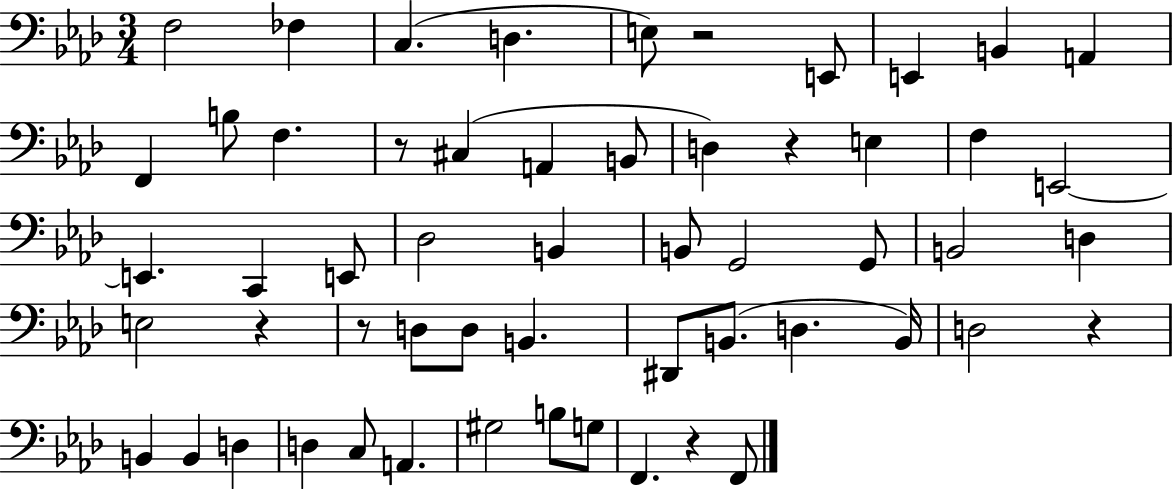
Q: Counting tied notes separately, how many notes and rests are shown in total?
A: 56